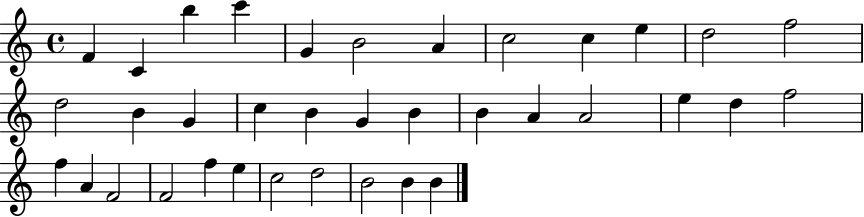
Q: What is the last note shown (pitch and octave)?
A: B4